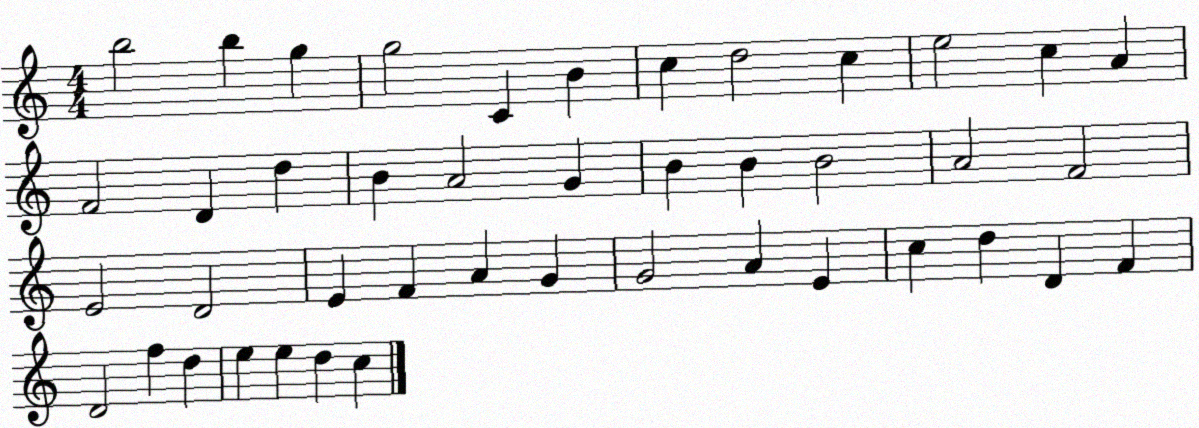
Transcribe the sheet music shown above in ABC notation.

X:1
T:
M:4/4
L:1/8
K:C
b4 b2 g2 | g4 C2 B2 | c2 d4 c2 | e4 c2 A2 |
F4 D2 d2 | B2 A4 G2 | B2 B2 B4 | A4 F4 |
E4 D4 | E2 F2 A2 G2 | G4 A2 E2 | c2 d2 D2 F2 |
D4 f2 d2 | e2 e2 d2 c2 |]